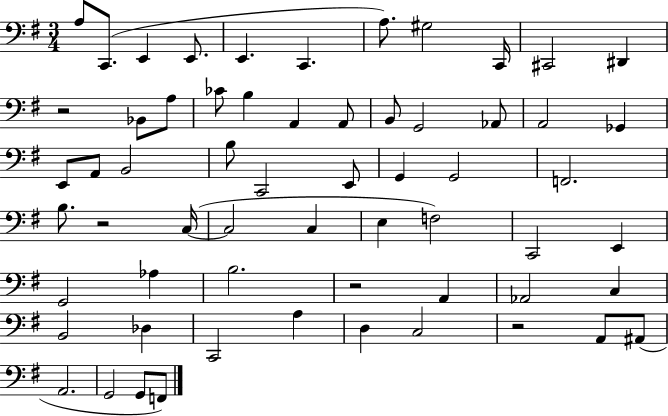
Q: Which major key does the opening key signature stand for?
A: G major